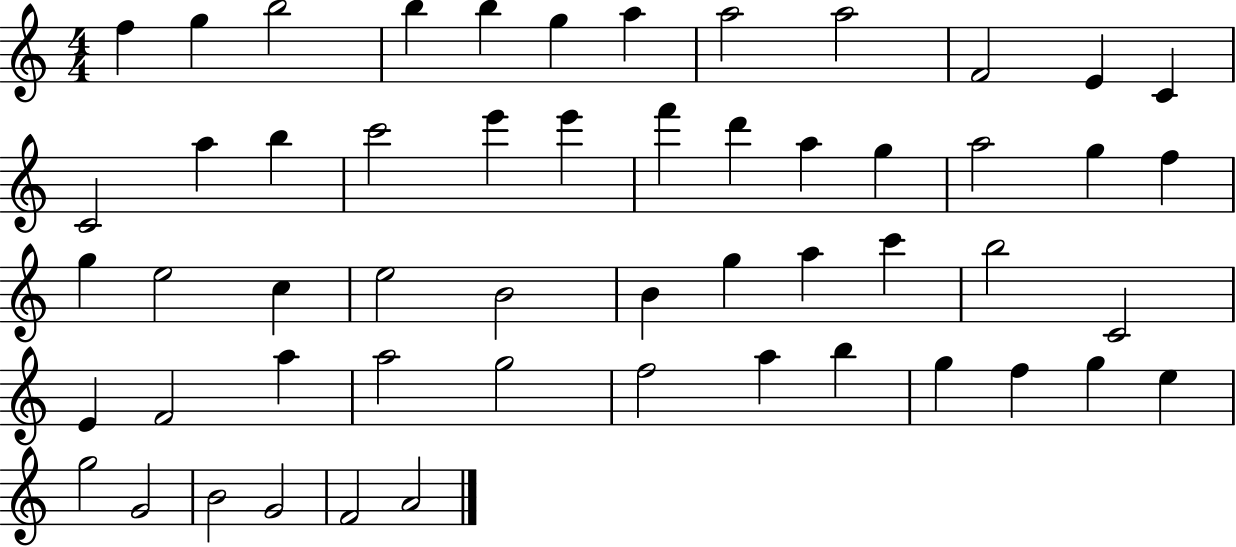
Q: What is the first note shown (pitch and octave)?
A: F5